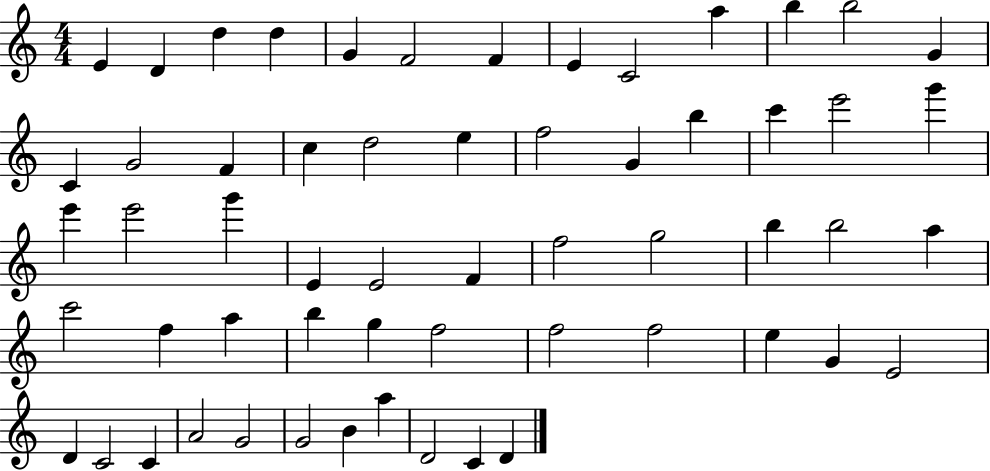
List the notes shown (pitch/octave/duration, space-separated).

E4/q D4/q D5/q D5/q G4/q F4/h F4/q E4/q C4/h A5/q B5/q B5/h G4/q C4/q G4/h F4/q C5/q D5/h E5/q F5/h G4/q B5/q C6/q E6/h G6/q E6/q E6/h G6/q E4/q E4/h F4/q F5/h G5/h B5/q B5/h A5/q C6/h F5/q A5/q B5/q G5/q F5/h F5/h F5/h E5/q G4/q E4/h D4/q C4/h C4/q A4/h G4/h G4/h B4/q A5/q D4/h C4/q D4/q